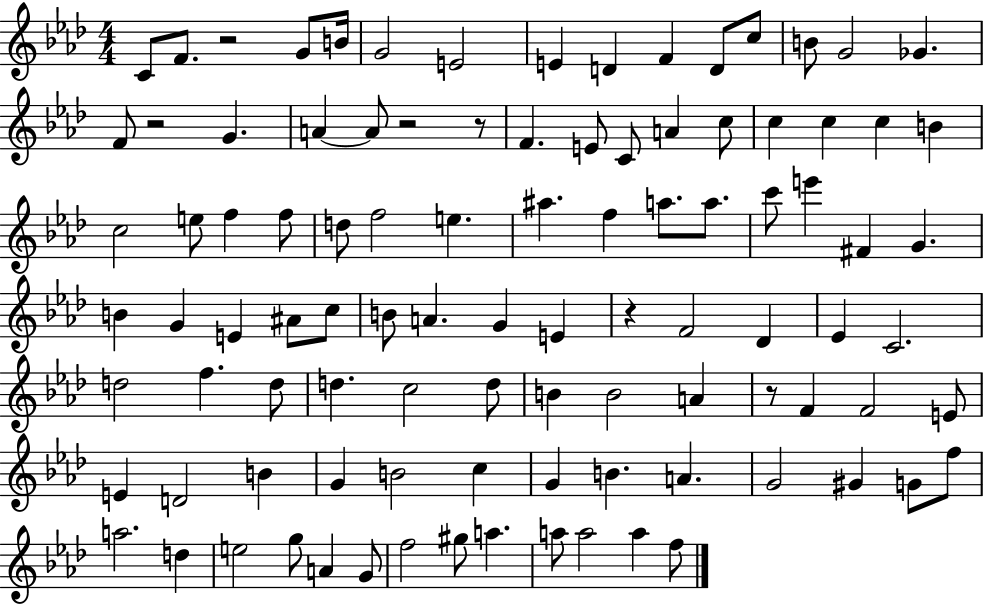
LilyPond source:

{
  \clef treble
  \numericTimeSignature
  \time 4/4
  \key aes \major
  c'8 f'8. r2 g'8 b'16 | g'2 e'2 | e'4 d'4 f'4 d'8 c''8 | b'8 g'2 ges'4. | \break f'8 r2 g'4. | a'4~ a'8 r2 r8 | f'4. e'8 c'8 a'4 c''8 | c''4 c''4 c''4 b'4 | \break c''2 e''8 f''4 f''8 | d''8 f''2 e''4. | ais''4. f''4 a''8. a''8. | c'''8 e'''4 fis'4 g'4. | \break b'4 g'4 e'4 ais'8 c''8 | b'8 a'4. g'4 e'4 | r4 f'2 des'4 | ees'4 c'2. | \break d''2 f''4. d''8 | d''4. c''2 d''8 | b'4 b'2 a'4 | r8 f'4 f'2 e'8 | \break e'4 d'2 b'4 | g'4 b'2 c''4 | g'4 b'4. a'4. | g'2 gis'4 g'8 f''8 | \break a''2. d''4 | e''2 g''8 a'4 g'8 | f''2 gis''8 a''4. | a''8 a''2 a''4 f''8 | \break \bar "|."
}